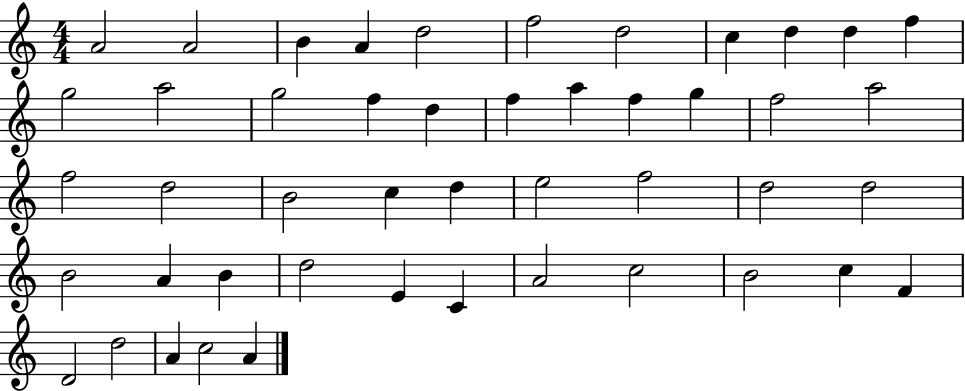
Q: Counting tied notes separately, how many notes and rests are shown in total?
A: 47